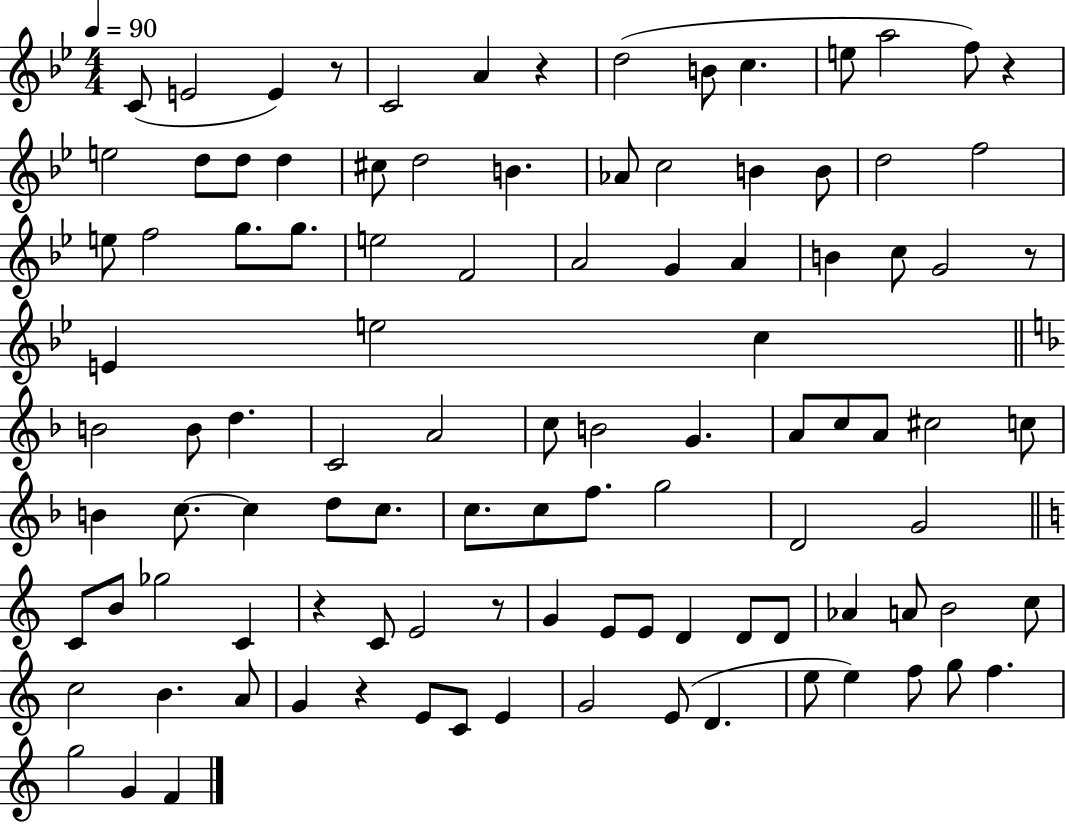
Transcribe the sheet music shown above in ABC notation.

X:1
T:
M:4/4
L:1/8
Q:1/4=90
K:Bb
(C =E4 =E2) z | C4 A2 z2 | (d4 =B c3 | =e a4 f) z2 |
=e4 d d d2 | ^c d4 =B3 | _A c4 =B2 =B | d4 f4 |
=e f4 g3/2 g3/2 | =e4 F4 | A4 G2 A2 | =B2 c G4 z |
=E2 =e4 c2 ||
K:Dm
=B4 =B d3 | C4 A4 | c =B4 G3 | A c A ^c4 =c |
=B2 c3/2- c2 d c3/2 | c3/2 c f3/2 g4 | D4 G4 ||
K:C
C B _g4 C2 | z2 C E4 z | G2 E E D2 D D | _A2 =A B4 c |
c4 B3 A | G2 z2 E C E2 | G4 (E D3 | e e2) f g f3 |
g4 G2 F2 |]